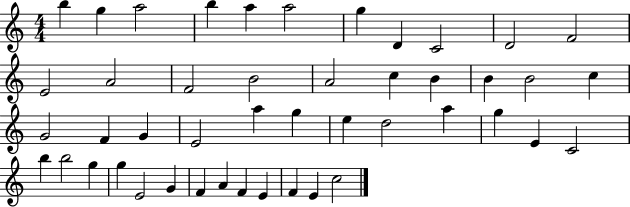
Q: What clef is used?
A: treble